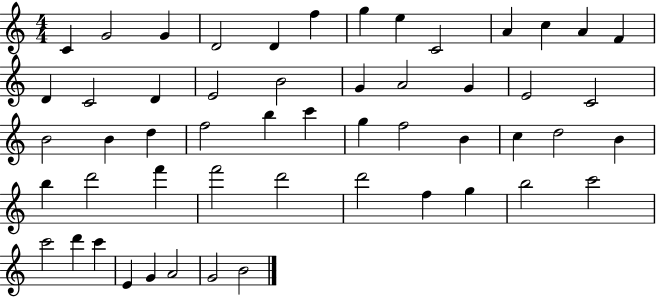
X:1
T:
M:4/4
L:1/8
K:C
C2 G4 G2 | D4 D2 f2 | g2 e2 C4 | A2 c2 A2 F2 |
D2 C4 D2 | E4 B4 | G2 A4 G2 | E4 C4 |
B4 B2 d2 | f4 b2 c'2 | g2 f4 B2 | c2 d4 B2 |
b2 d'4 f'2 | f'4 d'4 | d'4 f2 g2 | b4 c'4 |
c'4 d'2 c'2 | E2 G2 A4 | G4 B4 |]